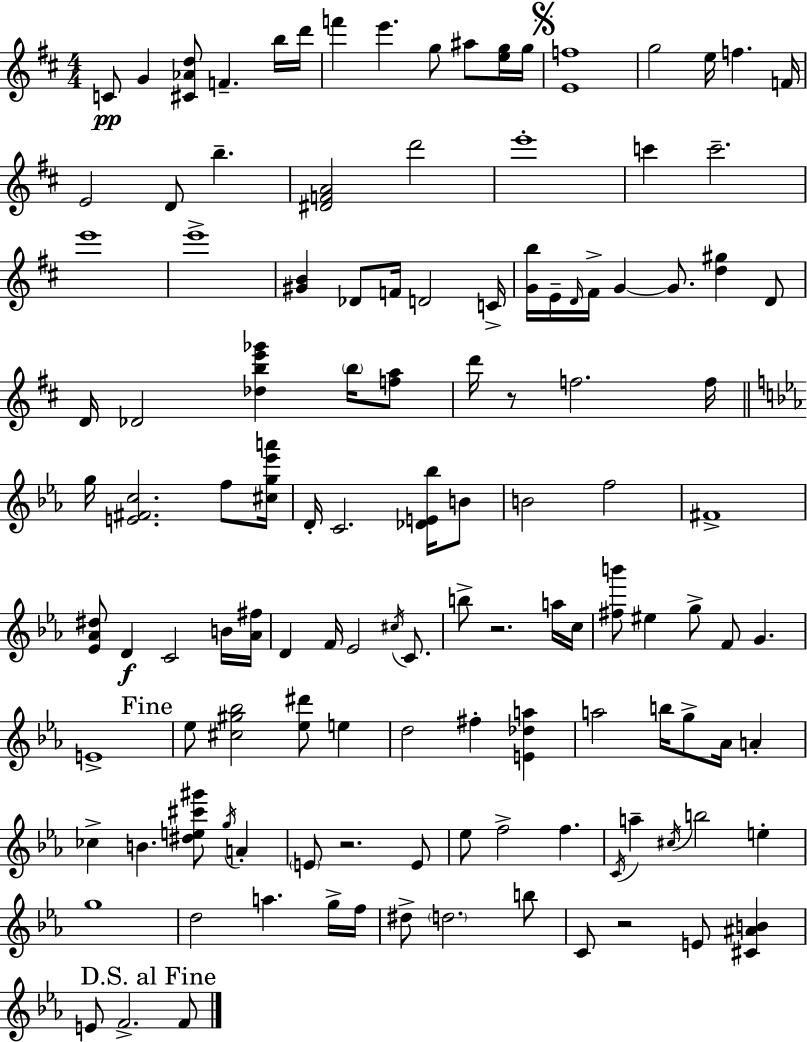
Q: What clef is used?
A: treble